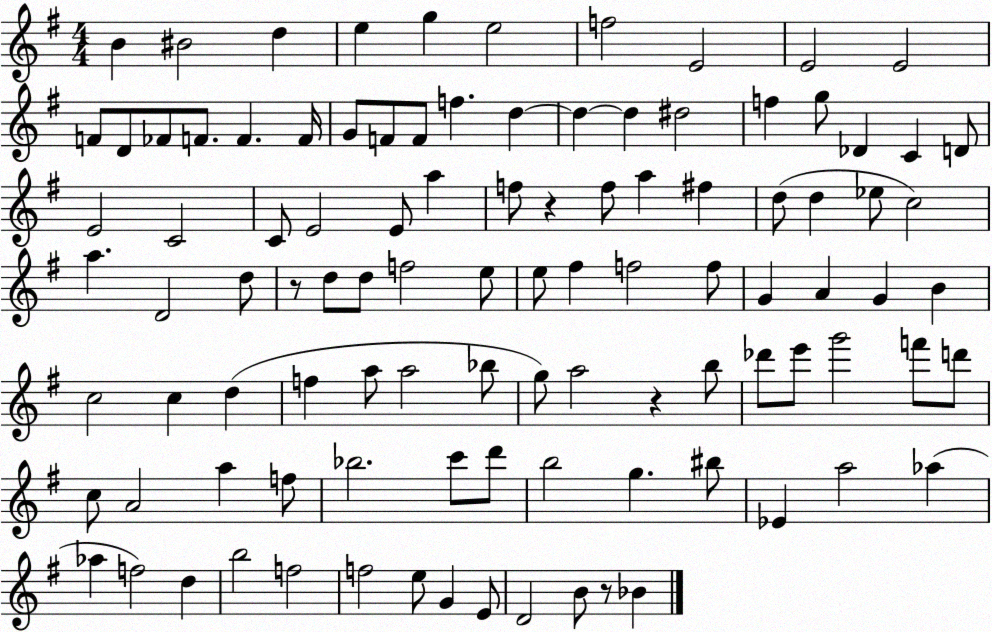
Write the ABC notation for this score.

X:1
T:
M:4/4
L:1/8
K:G
B2 ^B4 d2 | e2 g2 e4 | =f4 E4 | E4 E4 |
=F D _F =F3/2 =F3 =F/2 | G =F =F =f3 d2- | d2- d2 ^d4 | =f2 g _D2 C2 =D |
E4 C4 | C E4 E a2 | =f z2 =f a2 ^f2 | (d d2 _e c4) |
a3 D4 d | z d d =f4 e | e f2 =f4 =f | G2 A2 G2 B2 |
c4 c2 (d2 | =f2 a a4 _b | g) a4 z2 b | _d' e' g'4 =f' =d' |
c A4 a2 =f | _b6 c' d' | b4 g3 ^b | _E2 a4 (_a2 |
_a2 =f4) d2 | b4 =f4 | =f4 e G2 E | D4 B z _B2 |]